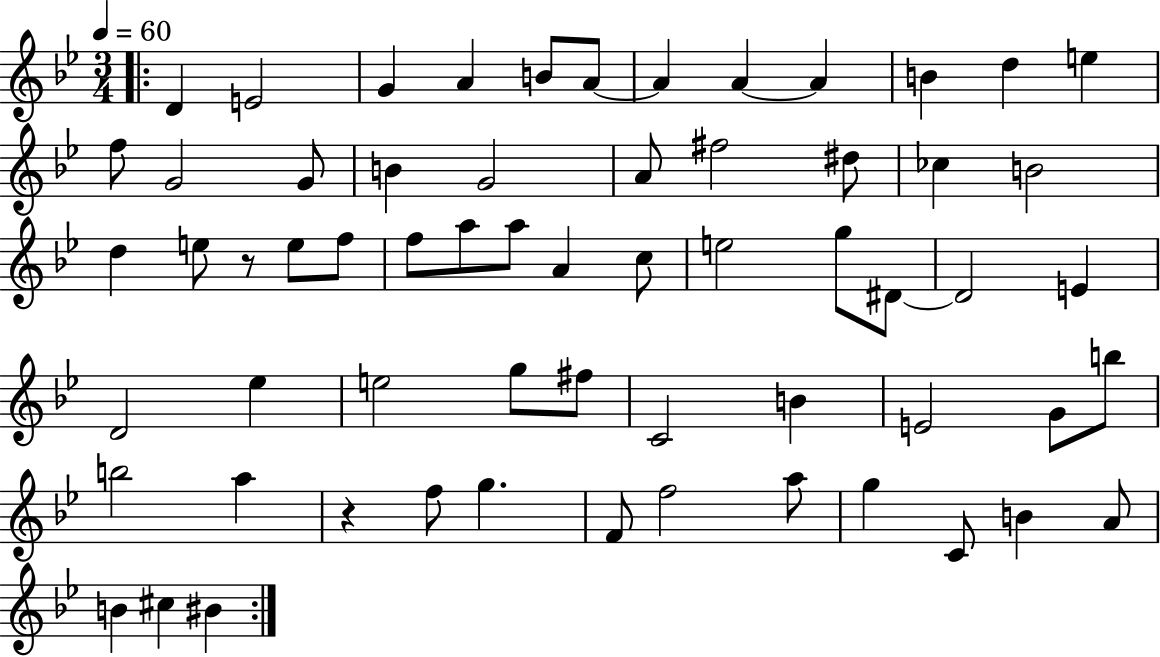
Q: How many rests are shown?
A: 2